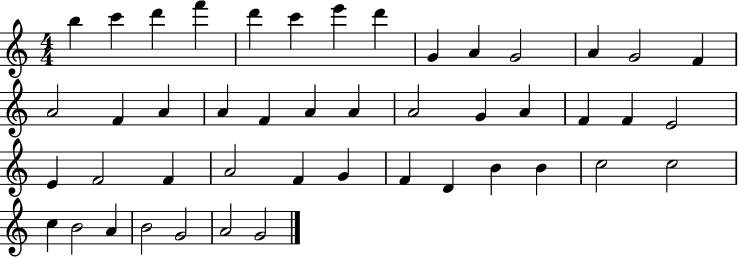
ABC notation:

X:1
T:
M:4/4
L:1/8
K:C
b2 c'2 d'2 f'2 | d'2 c'2 e'2 d'2 | G2 A2 G4 | A2 G4 F2 |
A4 F2 A2 | A2 F2 A2 A2 | A4 G2 A2 | F2 F2 E4 |
E2 F4 F2 | A4 F2 G2 | F2 D2 B2 B2 | c4 c4 |
c2 B4 A2 | B4 G4 | A4 G4 |]